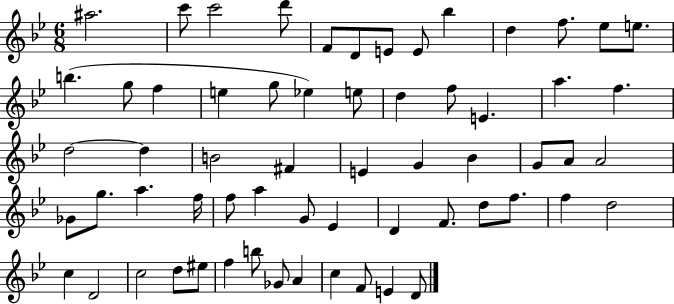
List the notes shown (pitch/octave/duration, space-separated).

A#5/h. C6/e C6/h D6/e F4/e D4/e E4/e E4/e Bb5/q D5/q F5/e. Eb5/e E5/e. B5/q. G5/e F5/q E5/q G5/e Eb5/q E5/e D5/q F5/e E4/q. A5/q. F5/q. D5/h D5/q B4/h F#4/q E4/q G4/q Bb4/q G4/e A4/e A4/h Gb4/e G5/e. A5/q. F5/s F5/e A5/q G4/e Eb4/q D4/q F4/e. D5/e F5/e. F5/q D5/h C5/q D4/h C5/h D5/e E#5/e F5/q B5/e Gb4/e A4/q C5/q F4/e E4/q D4/e